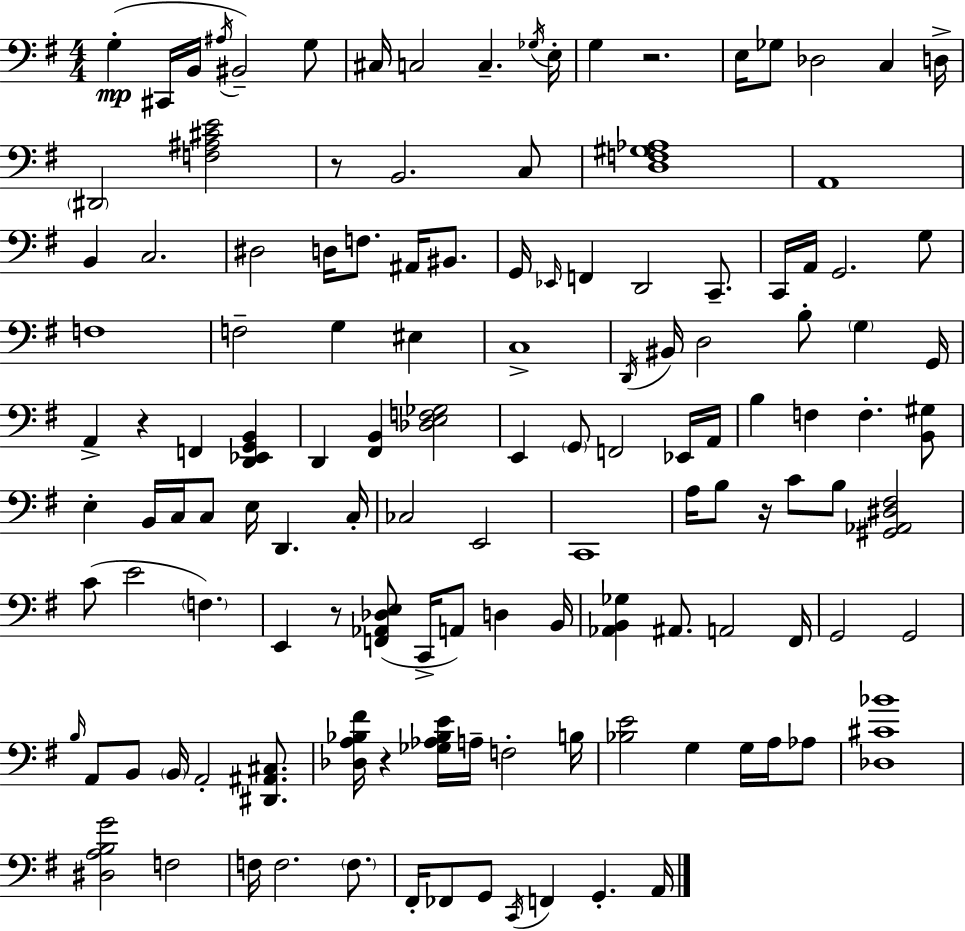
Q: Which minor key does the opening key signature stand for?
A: E minor